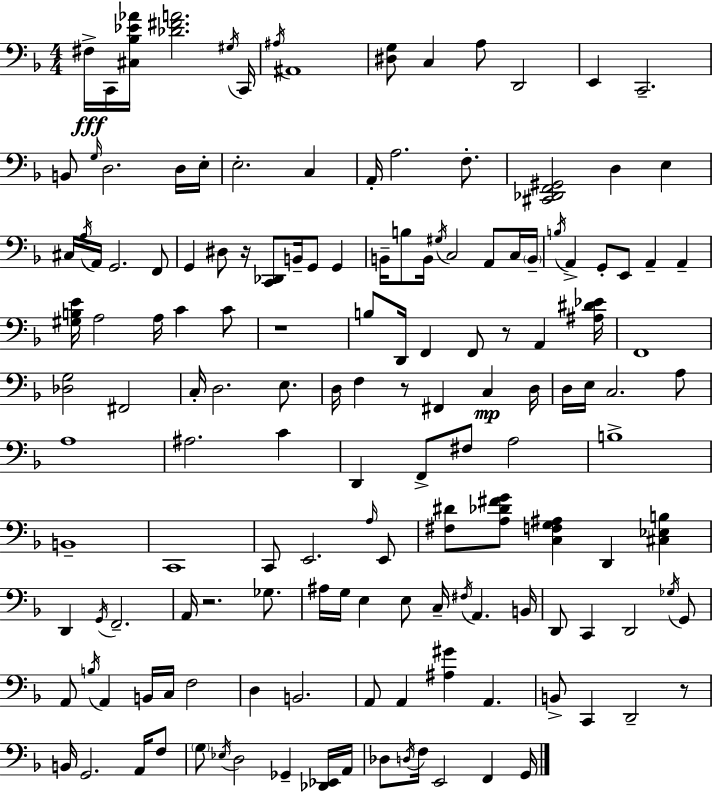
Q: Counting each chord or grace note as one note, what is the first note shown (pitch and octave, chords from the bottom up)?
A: F#3